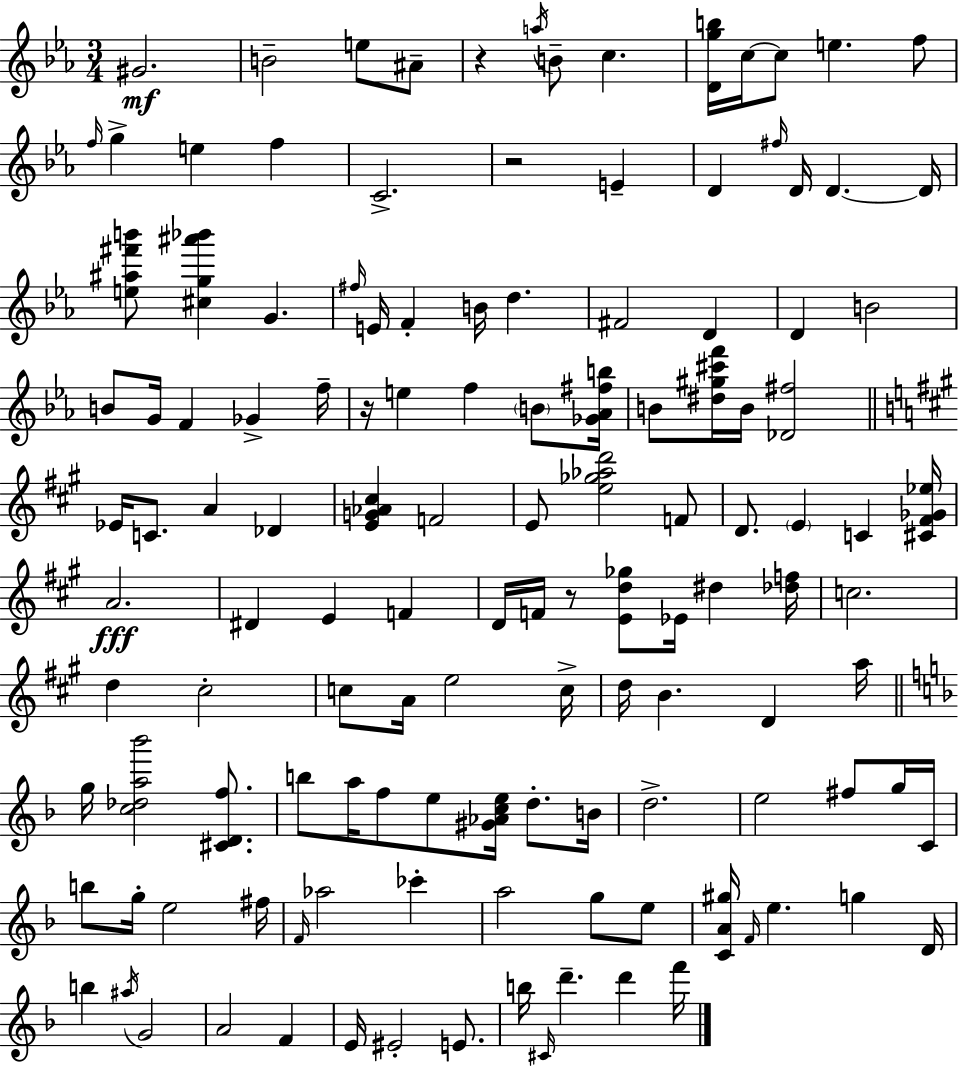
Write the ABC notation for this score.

X:1
T:
M:3/4
L:1/8
K:Eb
!mf!^G6 | !tenuto!=B4 =e !tenuto!^A | z2 {/=a/2} !tenuto!=B c3 | [Dg=b]/2 c/2- c =e3 f |
{f/2} !accent!g2 =e2 f2 | !accent!C6 | z4 !tenuto!=E2 | D2 {^f/2} D/2 D3- D/2 |
[=e^a^f'=b'] [^cg^a'_b']2 G3 | {^f/2} =E/2 .=F2 =B/2 d3 | ^F4 D2 | D2 =B4 |
=B G/2 F2 !accent!_G2 !tenuto!f/2 | z/2 =e2 f2 =B [_GA^f=b]/2 | =B [^d^g^c'f']/2 =B/2 [_D^f]4 ||
K:A
_E/2 =C3/2 A2 _D2 | [E=G_Ac]2 =F4 | E [e_g_ad']4 =F | D3/2 E2 =C2 [^CF_G_e]/2 |
!fff!A6 | ^D2 E2 =F2 | D/2 =F/2 z [Ed_g] _E/2 ^d2 [_d=f]/2 | =c6 |
d2 .c4 | =c A/2 e4 !accent!=c/2 | d/2 B3 D2 a/2 ||
K:Dm
g/2 [c_dab']4 [^C=Df]3/2 | =b a/2 f e [^G_Ace]/2 .d3/2 =B/2 | !accent!d6 | e4 ^f g/2 C/2 |
=b .g/2 e4 ^f/2 | {F/2} _a4 ._c'2 | a4 g e | [CA^g]/2 {F/2} e3 =g2 D/2 |
=b2 {/^a/2} G4 | A4 F2 | E/2 .^E4 =E3/2 | =b/2 {^C/2} !tenuto!d'3 d'2 f'/2 |]